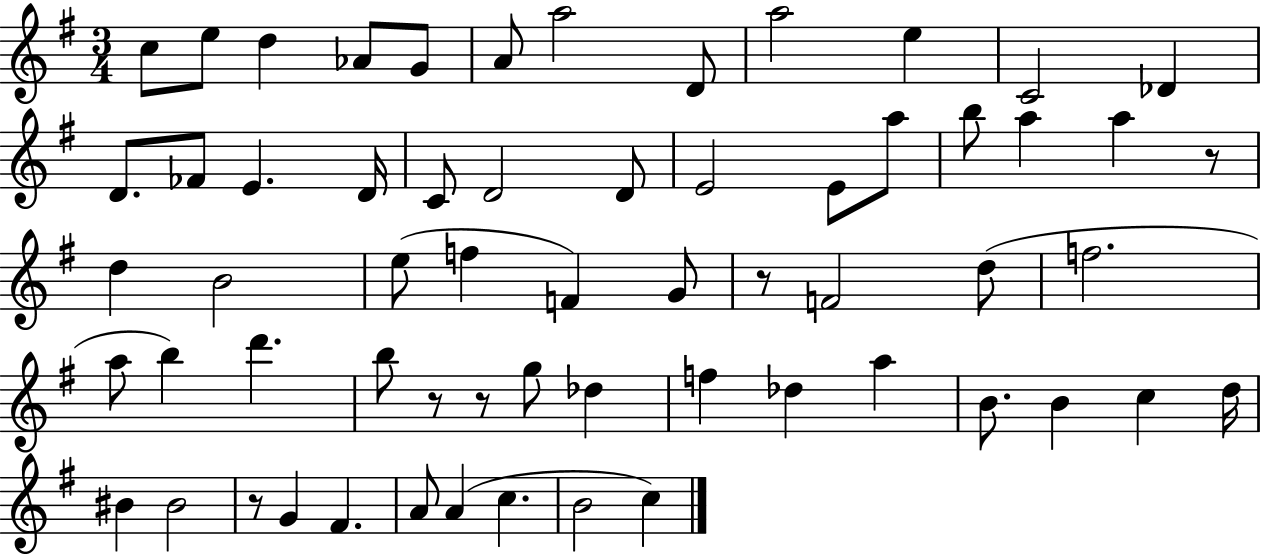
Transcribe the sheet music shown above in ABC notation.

X:1
T:
M:3/4
L:1/8
K:G
c e d2 _A G | A a4 D | a4 e2 | C4 _D2 |
D3/2 _F E3 D/2 | C D4 D | E4 E a | b a2 a2 z |
d2 B4 | (e =f2 =F2) G | z =F4 (d | =f6 |
a b2) d'3 | b z z g _d2 | =f2 _d2 a2 | B3/2 B2 c2 d/2 |
^B2 ^B4 | z G2 F3 | A (A2 c3 | B4 c2) |]